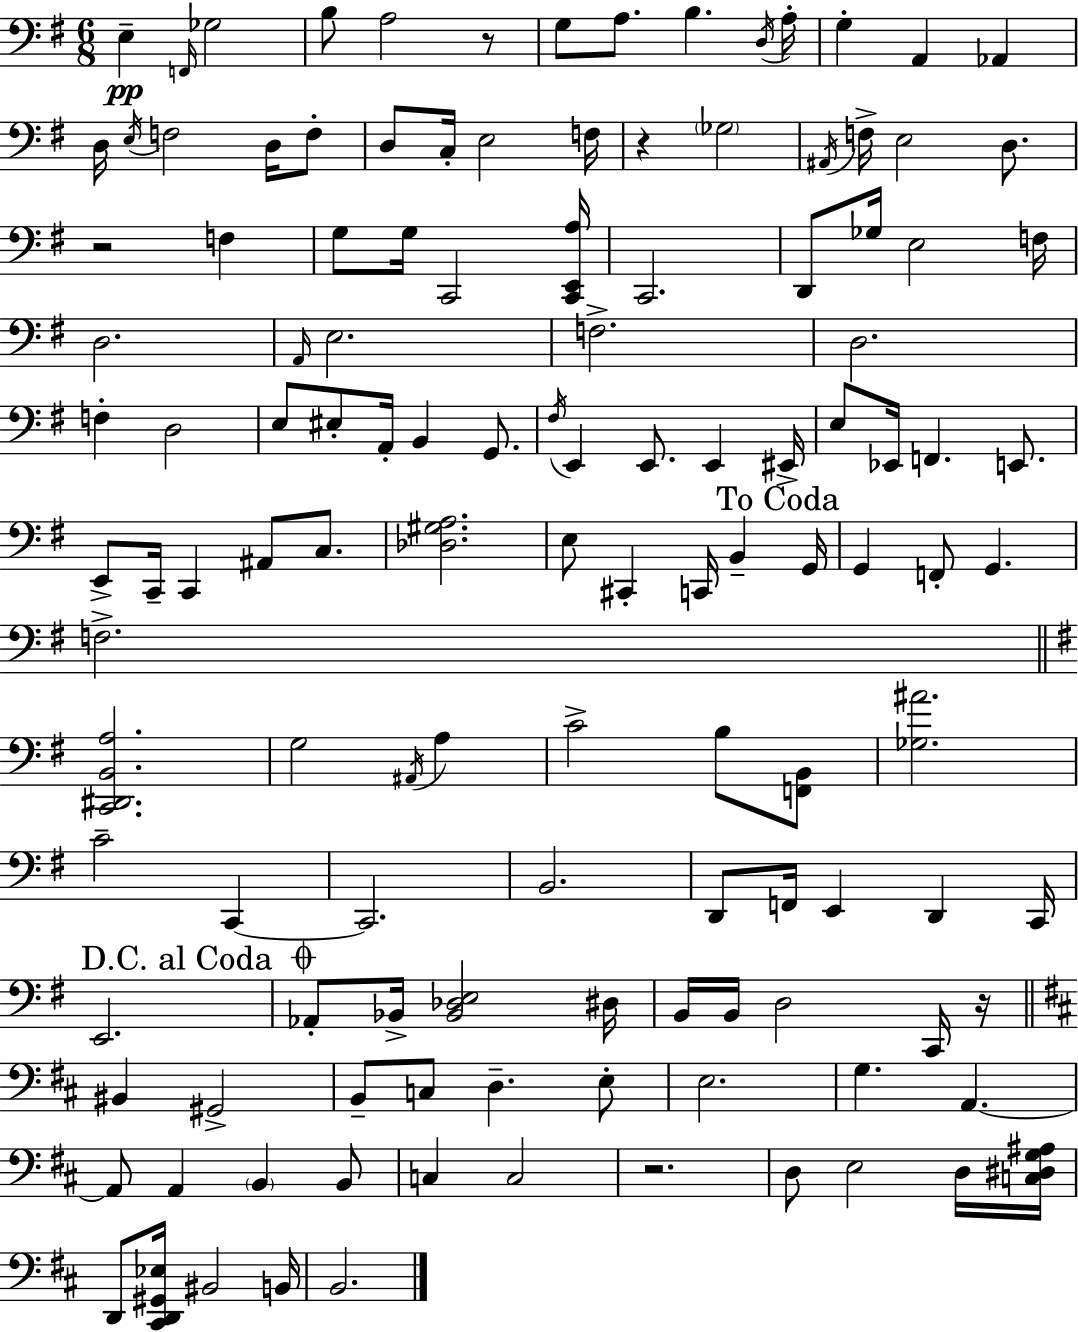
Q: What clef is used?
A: bass